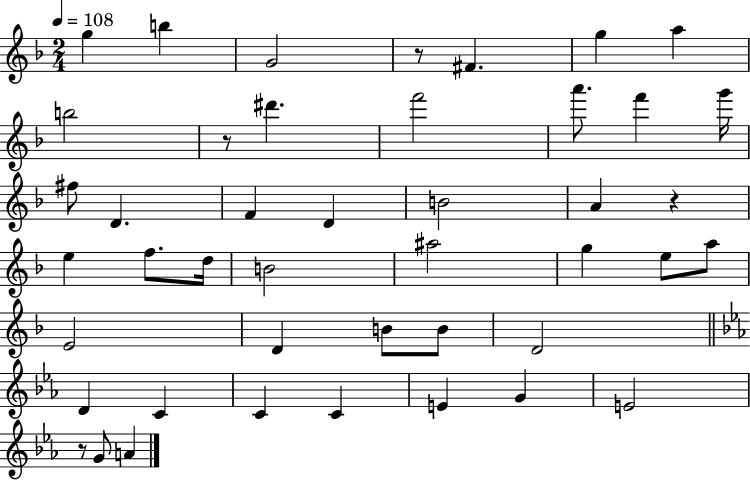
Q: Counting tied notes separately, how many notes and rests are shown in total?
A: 44